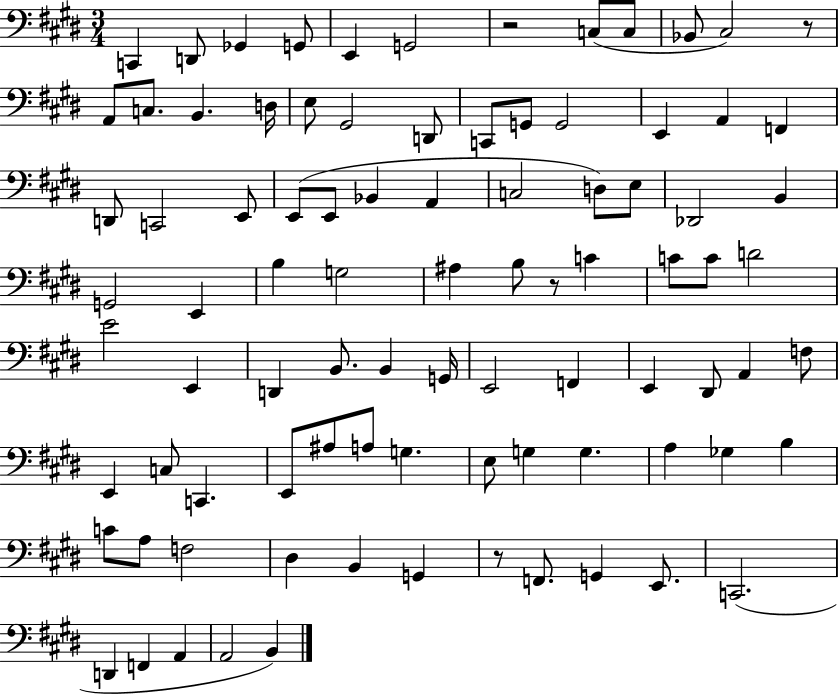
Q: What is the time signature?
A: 3/4